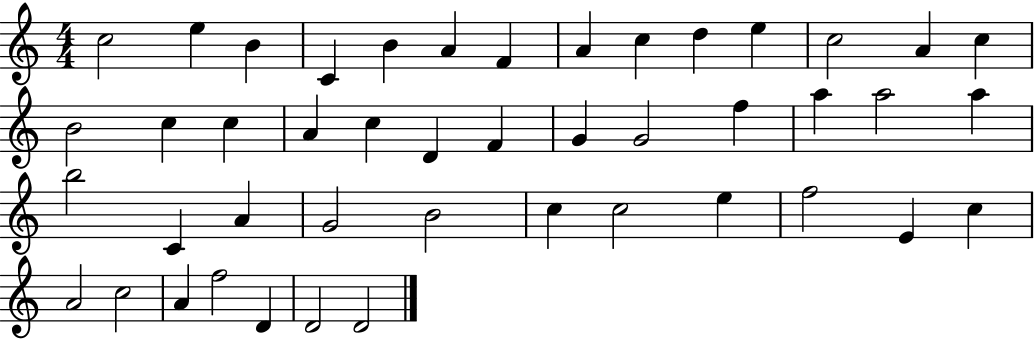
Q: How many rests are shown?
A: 0